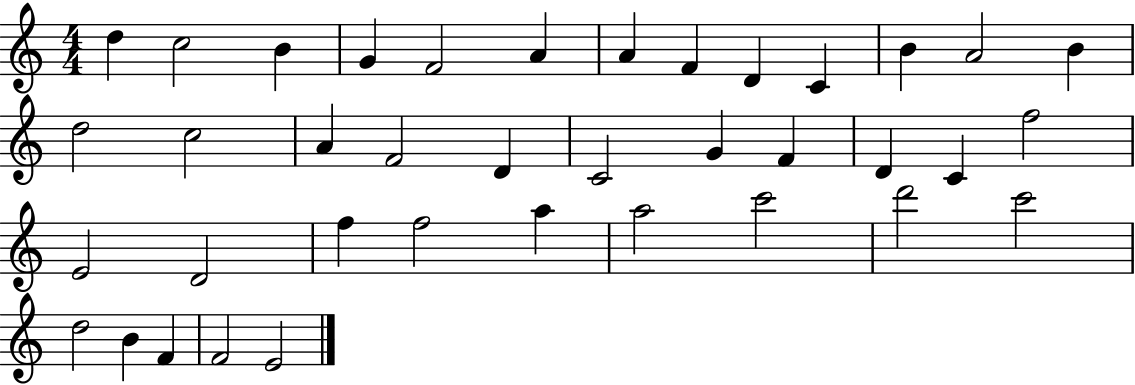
D5/q C5/h B4/q G4/q F4/h A4/q A4/q F4/q D4/q C4/q B4/q A4/h B4/q D5/h C5/h A4/q F4/h D4/q C4/h G4/q F4/q D4/q C4/q F5/h E4/h D4/h F5/q F5/h A5/q A5/h C6/h D6/h C6/h D5/h B4/q F4/q F4/h E4/h